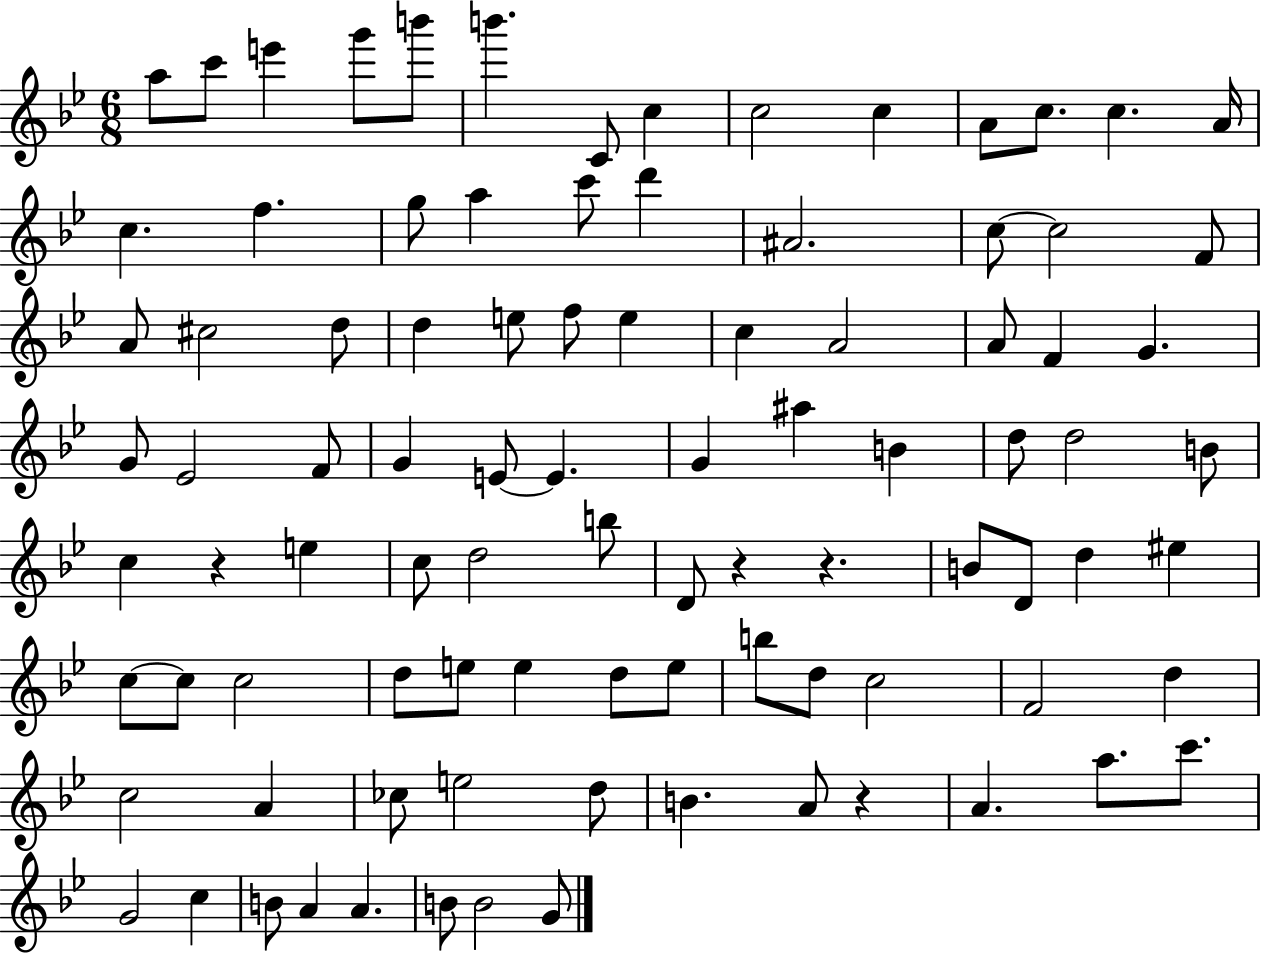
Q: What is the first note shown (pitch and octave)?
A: A5